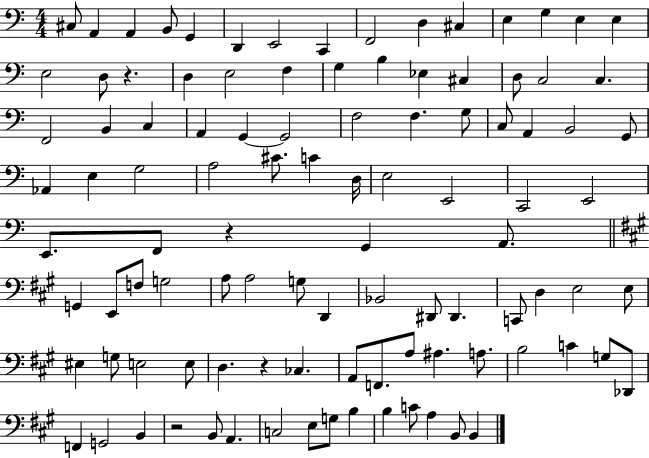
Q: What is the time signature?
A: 4/4